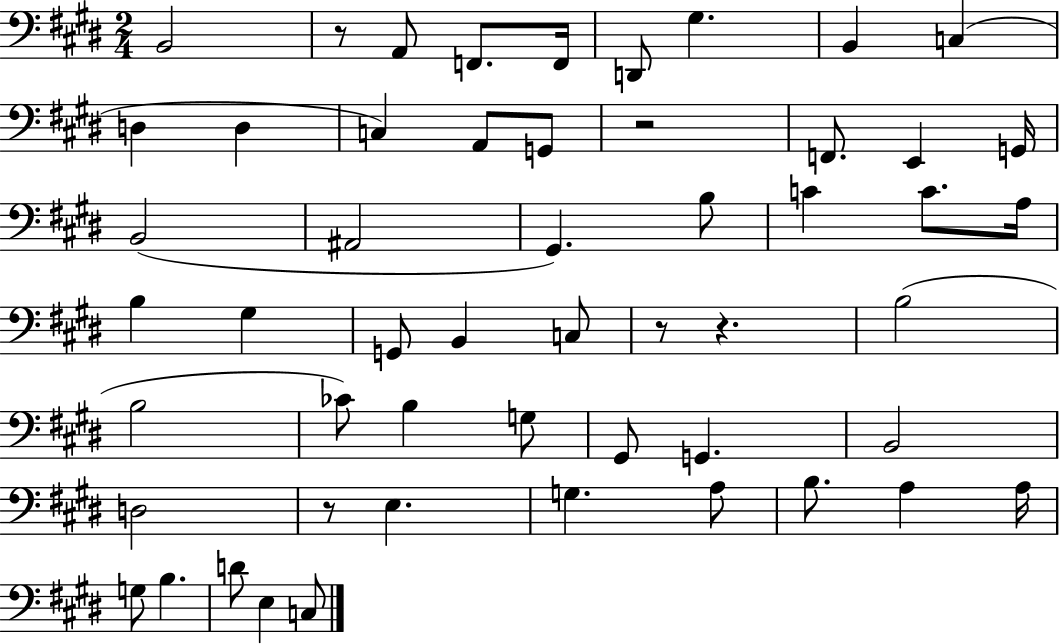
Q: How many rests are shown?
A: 5